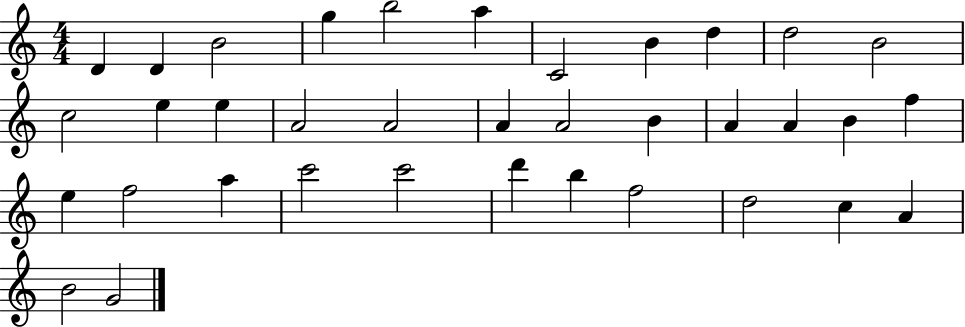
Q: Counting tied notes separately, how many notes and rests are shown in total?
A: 36